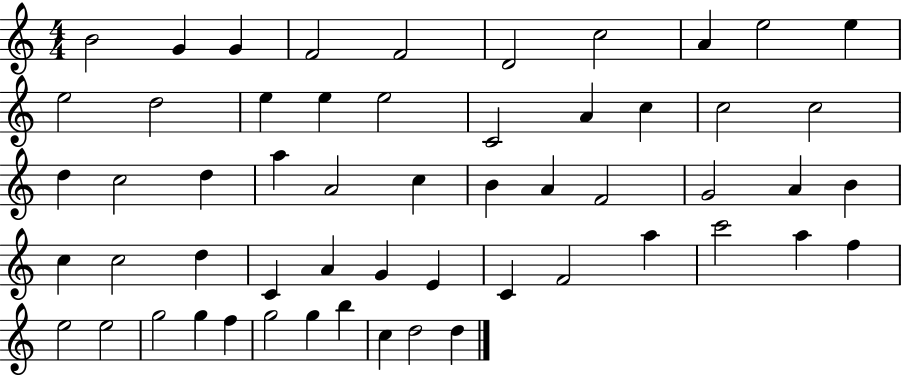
{
  \clef treble
  \numericTimeSignature
  \time 4/4
  \key c \major
  b'2 g'4 g'4 | f'2 f'2 | d'2 c''2 | a'4 e''2 e''4 | \break e''2 d''2 | e''4 e''4 e''2 | c'2 a'4 c''4 | c''2 c''2 | \break d''4 c''2 d''4 | a''4 a'2 c''4 | b'4 a'4 f'2 | g'2 a'4 b'4 | \break c''4 c''2 d''4 | c'4 a'4 g'4 e'4 | c'4 f'2 a''4 | c'''2 a''4 f''4 | \break e''2 e''2 | g''2 g''4 f''4 | g''2 g''4 b''4 | c''4 d''2 d''4 | \break \bar "|."
}